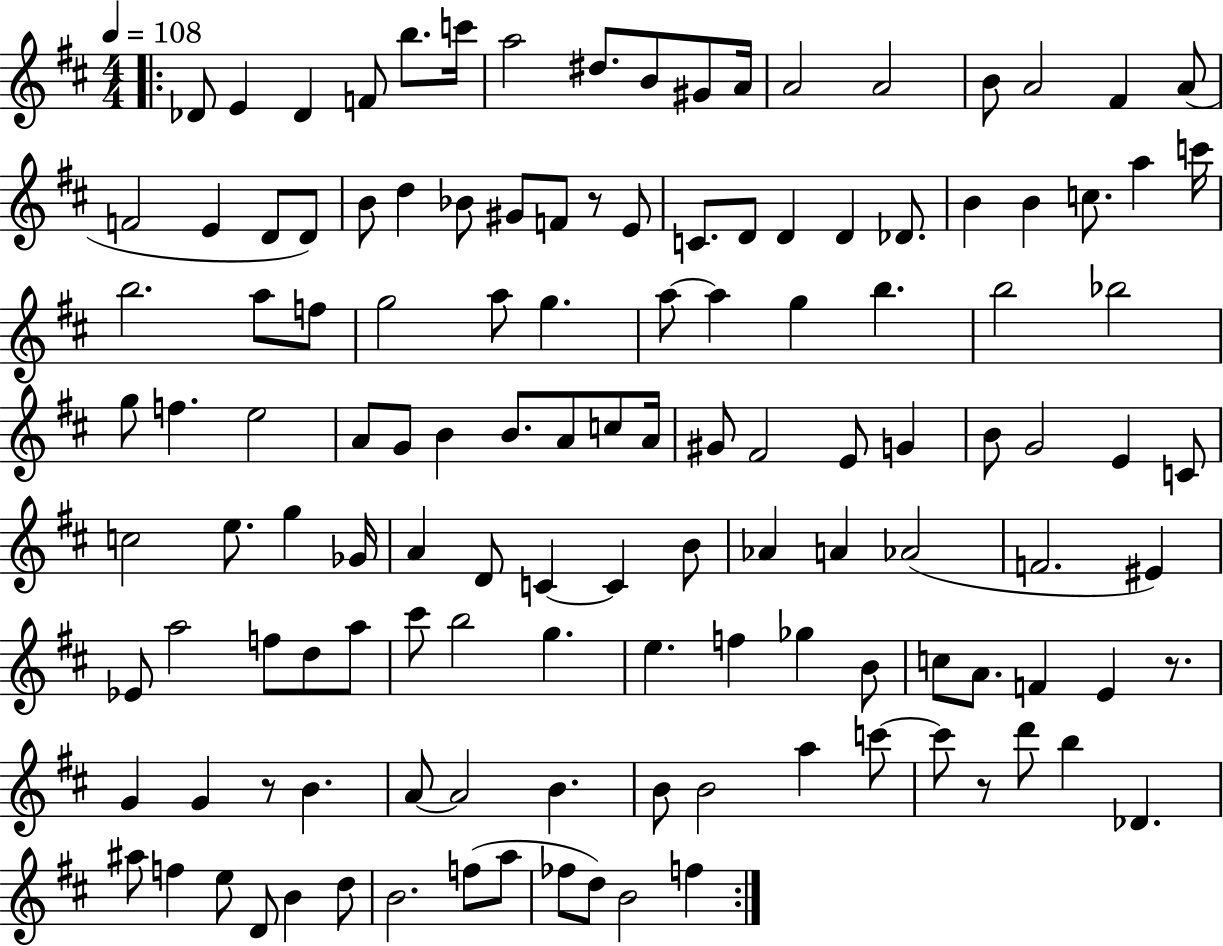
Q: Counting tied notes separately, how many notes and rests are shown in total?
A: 128